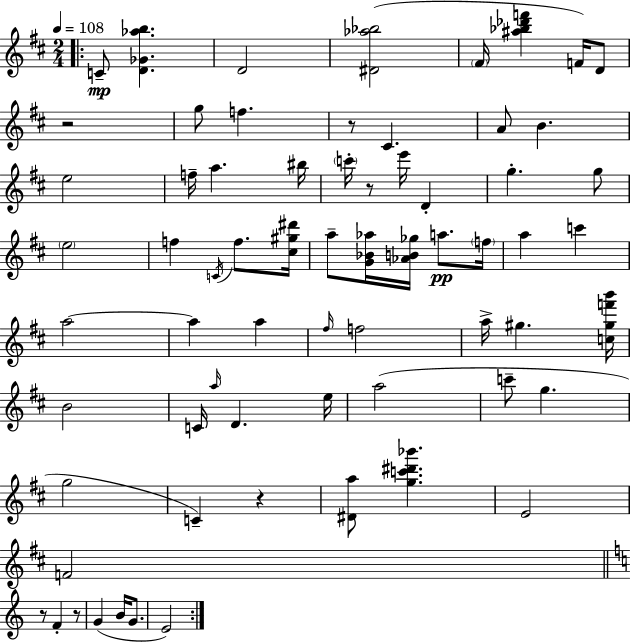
C4/e [D4,Gb4,Ab5,B5]/q. D4/h [D#4,Ab5,Bb5]/h F#4/s [A#5,Bb5,Db6,F6]/q F4/s D4/e R/h G5/e F5/q. R/e C#4/q. A4/e B4/q. E5/h F5/s A5/q. B#5/s C6/s R/e E6/s D4/q G5/q. G5/e E5/h F5/q {C4/s} F5/e. [C#5,G#5,D#6]/s A5/e [G4,Bb4,Ab5]/s [Ab4,B4,Gb5]/s A5/e. F5/s A5/q C6/q A5/h A5/q A5/q {F#5/s} F5/h A5/s G#5/q. [C5,G#5,F6,B6]/s B4/h C4/s {A5/s} D4/q. E5/s A5/h C6/e G5/q. G5/h C4/q R/q [D#4,A5]/e [G5,C6,D#6,Bb6]/q. E4/h F4/h R/e F4/q R/e G4/q B4/s G4/e. E4/h